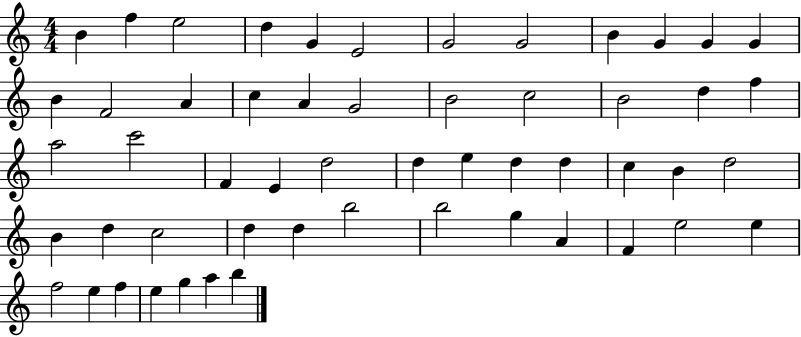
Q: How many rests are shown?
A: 0